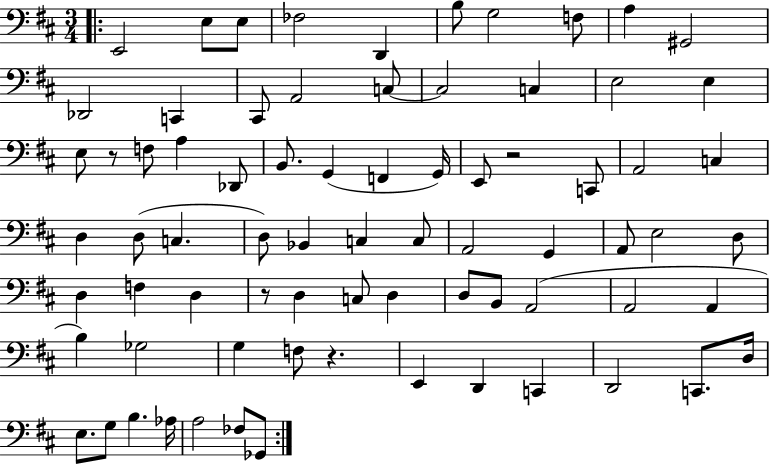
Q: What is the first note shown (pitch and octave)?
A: E2